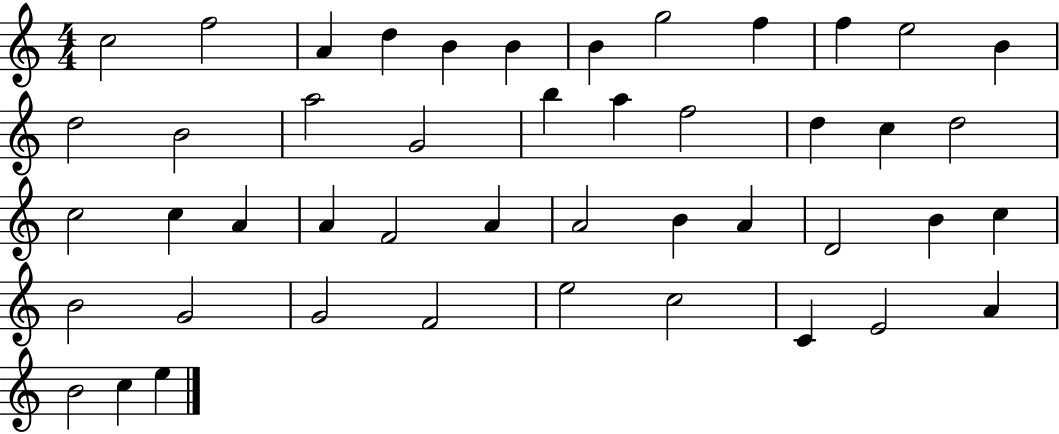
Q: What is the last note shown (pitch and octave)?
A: E5